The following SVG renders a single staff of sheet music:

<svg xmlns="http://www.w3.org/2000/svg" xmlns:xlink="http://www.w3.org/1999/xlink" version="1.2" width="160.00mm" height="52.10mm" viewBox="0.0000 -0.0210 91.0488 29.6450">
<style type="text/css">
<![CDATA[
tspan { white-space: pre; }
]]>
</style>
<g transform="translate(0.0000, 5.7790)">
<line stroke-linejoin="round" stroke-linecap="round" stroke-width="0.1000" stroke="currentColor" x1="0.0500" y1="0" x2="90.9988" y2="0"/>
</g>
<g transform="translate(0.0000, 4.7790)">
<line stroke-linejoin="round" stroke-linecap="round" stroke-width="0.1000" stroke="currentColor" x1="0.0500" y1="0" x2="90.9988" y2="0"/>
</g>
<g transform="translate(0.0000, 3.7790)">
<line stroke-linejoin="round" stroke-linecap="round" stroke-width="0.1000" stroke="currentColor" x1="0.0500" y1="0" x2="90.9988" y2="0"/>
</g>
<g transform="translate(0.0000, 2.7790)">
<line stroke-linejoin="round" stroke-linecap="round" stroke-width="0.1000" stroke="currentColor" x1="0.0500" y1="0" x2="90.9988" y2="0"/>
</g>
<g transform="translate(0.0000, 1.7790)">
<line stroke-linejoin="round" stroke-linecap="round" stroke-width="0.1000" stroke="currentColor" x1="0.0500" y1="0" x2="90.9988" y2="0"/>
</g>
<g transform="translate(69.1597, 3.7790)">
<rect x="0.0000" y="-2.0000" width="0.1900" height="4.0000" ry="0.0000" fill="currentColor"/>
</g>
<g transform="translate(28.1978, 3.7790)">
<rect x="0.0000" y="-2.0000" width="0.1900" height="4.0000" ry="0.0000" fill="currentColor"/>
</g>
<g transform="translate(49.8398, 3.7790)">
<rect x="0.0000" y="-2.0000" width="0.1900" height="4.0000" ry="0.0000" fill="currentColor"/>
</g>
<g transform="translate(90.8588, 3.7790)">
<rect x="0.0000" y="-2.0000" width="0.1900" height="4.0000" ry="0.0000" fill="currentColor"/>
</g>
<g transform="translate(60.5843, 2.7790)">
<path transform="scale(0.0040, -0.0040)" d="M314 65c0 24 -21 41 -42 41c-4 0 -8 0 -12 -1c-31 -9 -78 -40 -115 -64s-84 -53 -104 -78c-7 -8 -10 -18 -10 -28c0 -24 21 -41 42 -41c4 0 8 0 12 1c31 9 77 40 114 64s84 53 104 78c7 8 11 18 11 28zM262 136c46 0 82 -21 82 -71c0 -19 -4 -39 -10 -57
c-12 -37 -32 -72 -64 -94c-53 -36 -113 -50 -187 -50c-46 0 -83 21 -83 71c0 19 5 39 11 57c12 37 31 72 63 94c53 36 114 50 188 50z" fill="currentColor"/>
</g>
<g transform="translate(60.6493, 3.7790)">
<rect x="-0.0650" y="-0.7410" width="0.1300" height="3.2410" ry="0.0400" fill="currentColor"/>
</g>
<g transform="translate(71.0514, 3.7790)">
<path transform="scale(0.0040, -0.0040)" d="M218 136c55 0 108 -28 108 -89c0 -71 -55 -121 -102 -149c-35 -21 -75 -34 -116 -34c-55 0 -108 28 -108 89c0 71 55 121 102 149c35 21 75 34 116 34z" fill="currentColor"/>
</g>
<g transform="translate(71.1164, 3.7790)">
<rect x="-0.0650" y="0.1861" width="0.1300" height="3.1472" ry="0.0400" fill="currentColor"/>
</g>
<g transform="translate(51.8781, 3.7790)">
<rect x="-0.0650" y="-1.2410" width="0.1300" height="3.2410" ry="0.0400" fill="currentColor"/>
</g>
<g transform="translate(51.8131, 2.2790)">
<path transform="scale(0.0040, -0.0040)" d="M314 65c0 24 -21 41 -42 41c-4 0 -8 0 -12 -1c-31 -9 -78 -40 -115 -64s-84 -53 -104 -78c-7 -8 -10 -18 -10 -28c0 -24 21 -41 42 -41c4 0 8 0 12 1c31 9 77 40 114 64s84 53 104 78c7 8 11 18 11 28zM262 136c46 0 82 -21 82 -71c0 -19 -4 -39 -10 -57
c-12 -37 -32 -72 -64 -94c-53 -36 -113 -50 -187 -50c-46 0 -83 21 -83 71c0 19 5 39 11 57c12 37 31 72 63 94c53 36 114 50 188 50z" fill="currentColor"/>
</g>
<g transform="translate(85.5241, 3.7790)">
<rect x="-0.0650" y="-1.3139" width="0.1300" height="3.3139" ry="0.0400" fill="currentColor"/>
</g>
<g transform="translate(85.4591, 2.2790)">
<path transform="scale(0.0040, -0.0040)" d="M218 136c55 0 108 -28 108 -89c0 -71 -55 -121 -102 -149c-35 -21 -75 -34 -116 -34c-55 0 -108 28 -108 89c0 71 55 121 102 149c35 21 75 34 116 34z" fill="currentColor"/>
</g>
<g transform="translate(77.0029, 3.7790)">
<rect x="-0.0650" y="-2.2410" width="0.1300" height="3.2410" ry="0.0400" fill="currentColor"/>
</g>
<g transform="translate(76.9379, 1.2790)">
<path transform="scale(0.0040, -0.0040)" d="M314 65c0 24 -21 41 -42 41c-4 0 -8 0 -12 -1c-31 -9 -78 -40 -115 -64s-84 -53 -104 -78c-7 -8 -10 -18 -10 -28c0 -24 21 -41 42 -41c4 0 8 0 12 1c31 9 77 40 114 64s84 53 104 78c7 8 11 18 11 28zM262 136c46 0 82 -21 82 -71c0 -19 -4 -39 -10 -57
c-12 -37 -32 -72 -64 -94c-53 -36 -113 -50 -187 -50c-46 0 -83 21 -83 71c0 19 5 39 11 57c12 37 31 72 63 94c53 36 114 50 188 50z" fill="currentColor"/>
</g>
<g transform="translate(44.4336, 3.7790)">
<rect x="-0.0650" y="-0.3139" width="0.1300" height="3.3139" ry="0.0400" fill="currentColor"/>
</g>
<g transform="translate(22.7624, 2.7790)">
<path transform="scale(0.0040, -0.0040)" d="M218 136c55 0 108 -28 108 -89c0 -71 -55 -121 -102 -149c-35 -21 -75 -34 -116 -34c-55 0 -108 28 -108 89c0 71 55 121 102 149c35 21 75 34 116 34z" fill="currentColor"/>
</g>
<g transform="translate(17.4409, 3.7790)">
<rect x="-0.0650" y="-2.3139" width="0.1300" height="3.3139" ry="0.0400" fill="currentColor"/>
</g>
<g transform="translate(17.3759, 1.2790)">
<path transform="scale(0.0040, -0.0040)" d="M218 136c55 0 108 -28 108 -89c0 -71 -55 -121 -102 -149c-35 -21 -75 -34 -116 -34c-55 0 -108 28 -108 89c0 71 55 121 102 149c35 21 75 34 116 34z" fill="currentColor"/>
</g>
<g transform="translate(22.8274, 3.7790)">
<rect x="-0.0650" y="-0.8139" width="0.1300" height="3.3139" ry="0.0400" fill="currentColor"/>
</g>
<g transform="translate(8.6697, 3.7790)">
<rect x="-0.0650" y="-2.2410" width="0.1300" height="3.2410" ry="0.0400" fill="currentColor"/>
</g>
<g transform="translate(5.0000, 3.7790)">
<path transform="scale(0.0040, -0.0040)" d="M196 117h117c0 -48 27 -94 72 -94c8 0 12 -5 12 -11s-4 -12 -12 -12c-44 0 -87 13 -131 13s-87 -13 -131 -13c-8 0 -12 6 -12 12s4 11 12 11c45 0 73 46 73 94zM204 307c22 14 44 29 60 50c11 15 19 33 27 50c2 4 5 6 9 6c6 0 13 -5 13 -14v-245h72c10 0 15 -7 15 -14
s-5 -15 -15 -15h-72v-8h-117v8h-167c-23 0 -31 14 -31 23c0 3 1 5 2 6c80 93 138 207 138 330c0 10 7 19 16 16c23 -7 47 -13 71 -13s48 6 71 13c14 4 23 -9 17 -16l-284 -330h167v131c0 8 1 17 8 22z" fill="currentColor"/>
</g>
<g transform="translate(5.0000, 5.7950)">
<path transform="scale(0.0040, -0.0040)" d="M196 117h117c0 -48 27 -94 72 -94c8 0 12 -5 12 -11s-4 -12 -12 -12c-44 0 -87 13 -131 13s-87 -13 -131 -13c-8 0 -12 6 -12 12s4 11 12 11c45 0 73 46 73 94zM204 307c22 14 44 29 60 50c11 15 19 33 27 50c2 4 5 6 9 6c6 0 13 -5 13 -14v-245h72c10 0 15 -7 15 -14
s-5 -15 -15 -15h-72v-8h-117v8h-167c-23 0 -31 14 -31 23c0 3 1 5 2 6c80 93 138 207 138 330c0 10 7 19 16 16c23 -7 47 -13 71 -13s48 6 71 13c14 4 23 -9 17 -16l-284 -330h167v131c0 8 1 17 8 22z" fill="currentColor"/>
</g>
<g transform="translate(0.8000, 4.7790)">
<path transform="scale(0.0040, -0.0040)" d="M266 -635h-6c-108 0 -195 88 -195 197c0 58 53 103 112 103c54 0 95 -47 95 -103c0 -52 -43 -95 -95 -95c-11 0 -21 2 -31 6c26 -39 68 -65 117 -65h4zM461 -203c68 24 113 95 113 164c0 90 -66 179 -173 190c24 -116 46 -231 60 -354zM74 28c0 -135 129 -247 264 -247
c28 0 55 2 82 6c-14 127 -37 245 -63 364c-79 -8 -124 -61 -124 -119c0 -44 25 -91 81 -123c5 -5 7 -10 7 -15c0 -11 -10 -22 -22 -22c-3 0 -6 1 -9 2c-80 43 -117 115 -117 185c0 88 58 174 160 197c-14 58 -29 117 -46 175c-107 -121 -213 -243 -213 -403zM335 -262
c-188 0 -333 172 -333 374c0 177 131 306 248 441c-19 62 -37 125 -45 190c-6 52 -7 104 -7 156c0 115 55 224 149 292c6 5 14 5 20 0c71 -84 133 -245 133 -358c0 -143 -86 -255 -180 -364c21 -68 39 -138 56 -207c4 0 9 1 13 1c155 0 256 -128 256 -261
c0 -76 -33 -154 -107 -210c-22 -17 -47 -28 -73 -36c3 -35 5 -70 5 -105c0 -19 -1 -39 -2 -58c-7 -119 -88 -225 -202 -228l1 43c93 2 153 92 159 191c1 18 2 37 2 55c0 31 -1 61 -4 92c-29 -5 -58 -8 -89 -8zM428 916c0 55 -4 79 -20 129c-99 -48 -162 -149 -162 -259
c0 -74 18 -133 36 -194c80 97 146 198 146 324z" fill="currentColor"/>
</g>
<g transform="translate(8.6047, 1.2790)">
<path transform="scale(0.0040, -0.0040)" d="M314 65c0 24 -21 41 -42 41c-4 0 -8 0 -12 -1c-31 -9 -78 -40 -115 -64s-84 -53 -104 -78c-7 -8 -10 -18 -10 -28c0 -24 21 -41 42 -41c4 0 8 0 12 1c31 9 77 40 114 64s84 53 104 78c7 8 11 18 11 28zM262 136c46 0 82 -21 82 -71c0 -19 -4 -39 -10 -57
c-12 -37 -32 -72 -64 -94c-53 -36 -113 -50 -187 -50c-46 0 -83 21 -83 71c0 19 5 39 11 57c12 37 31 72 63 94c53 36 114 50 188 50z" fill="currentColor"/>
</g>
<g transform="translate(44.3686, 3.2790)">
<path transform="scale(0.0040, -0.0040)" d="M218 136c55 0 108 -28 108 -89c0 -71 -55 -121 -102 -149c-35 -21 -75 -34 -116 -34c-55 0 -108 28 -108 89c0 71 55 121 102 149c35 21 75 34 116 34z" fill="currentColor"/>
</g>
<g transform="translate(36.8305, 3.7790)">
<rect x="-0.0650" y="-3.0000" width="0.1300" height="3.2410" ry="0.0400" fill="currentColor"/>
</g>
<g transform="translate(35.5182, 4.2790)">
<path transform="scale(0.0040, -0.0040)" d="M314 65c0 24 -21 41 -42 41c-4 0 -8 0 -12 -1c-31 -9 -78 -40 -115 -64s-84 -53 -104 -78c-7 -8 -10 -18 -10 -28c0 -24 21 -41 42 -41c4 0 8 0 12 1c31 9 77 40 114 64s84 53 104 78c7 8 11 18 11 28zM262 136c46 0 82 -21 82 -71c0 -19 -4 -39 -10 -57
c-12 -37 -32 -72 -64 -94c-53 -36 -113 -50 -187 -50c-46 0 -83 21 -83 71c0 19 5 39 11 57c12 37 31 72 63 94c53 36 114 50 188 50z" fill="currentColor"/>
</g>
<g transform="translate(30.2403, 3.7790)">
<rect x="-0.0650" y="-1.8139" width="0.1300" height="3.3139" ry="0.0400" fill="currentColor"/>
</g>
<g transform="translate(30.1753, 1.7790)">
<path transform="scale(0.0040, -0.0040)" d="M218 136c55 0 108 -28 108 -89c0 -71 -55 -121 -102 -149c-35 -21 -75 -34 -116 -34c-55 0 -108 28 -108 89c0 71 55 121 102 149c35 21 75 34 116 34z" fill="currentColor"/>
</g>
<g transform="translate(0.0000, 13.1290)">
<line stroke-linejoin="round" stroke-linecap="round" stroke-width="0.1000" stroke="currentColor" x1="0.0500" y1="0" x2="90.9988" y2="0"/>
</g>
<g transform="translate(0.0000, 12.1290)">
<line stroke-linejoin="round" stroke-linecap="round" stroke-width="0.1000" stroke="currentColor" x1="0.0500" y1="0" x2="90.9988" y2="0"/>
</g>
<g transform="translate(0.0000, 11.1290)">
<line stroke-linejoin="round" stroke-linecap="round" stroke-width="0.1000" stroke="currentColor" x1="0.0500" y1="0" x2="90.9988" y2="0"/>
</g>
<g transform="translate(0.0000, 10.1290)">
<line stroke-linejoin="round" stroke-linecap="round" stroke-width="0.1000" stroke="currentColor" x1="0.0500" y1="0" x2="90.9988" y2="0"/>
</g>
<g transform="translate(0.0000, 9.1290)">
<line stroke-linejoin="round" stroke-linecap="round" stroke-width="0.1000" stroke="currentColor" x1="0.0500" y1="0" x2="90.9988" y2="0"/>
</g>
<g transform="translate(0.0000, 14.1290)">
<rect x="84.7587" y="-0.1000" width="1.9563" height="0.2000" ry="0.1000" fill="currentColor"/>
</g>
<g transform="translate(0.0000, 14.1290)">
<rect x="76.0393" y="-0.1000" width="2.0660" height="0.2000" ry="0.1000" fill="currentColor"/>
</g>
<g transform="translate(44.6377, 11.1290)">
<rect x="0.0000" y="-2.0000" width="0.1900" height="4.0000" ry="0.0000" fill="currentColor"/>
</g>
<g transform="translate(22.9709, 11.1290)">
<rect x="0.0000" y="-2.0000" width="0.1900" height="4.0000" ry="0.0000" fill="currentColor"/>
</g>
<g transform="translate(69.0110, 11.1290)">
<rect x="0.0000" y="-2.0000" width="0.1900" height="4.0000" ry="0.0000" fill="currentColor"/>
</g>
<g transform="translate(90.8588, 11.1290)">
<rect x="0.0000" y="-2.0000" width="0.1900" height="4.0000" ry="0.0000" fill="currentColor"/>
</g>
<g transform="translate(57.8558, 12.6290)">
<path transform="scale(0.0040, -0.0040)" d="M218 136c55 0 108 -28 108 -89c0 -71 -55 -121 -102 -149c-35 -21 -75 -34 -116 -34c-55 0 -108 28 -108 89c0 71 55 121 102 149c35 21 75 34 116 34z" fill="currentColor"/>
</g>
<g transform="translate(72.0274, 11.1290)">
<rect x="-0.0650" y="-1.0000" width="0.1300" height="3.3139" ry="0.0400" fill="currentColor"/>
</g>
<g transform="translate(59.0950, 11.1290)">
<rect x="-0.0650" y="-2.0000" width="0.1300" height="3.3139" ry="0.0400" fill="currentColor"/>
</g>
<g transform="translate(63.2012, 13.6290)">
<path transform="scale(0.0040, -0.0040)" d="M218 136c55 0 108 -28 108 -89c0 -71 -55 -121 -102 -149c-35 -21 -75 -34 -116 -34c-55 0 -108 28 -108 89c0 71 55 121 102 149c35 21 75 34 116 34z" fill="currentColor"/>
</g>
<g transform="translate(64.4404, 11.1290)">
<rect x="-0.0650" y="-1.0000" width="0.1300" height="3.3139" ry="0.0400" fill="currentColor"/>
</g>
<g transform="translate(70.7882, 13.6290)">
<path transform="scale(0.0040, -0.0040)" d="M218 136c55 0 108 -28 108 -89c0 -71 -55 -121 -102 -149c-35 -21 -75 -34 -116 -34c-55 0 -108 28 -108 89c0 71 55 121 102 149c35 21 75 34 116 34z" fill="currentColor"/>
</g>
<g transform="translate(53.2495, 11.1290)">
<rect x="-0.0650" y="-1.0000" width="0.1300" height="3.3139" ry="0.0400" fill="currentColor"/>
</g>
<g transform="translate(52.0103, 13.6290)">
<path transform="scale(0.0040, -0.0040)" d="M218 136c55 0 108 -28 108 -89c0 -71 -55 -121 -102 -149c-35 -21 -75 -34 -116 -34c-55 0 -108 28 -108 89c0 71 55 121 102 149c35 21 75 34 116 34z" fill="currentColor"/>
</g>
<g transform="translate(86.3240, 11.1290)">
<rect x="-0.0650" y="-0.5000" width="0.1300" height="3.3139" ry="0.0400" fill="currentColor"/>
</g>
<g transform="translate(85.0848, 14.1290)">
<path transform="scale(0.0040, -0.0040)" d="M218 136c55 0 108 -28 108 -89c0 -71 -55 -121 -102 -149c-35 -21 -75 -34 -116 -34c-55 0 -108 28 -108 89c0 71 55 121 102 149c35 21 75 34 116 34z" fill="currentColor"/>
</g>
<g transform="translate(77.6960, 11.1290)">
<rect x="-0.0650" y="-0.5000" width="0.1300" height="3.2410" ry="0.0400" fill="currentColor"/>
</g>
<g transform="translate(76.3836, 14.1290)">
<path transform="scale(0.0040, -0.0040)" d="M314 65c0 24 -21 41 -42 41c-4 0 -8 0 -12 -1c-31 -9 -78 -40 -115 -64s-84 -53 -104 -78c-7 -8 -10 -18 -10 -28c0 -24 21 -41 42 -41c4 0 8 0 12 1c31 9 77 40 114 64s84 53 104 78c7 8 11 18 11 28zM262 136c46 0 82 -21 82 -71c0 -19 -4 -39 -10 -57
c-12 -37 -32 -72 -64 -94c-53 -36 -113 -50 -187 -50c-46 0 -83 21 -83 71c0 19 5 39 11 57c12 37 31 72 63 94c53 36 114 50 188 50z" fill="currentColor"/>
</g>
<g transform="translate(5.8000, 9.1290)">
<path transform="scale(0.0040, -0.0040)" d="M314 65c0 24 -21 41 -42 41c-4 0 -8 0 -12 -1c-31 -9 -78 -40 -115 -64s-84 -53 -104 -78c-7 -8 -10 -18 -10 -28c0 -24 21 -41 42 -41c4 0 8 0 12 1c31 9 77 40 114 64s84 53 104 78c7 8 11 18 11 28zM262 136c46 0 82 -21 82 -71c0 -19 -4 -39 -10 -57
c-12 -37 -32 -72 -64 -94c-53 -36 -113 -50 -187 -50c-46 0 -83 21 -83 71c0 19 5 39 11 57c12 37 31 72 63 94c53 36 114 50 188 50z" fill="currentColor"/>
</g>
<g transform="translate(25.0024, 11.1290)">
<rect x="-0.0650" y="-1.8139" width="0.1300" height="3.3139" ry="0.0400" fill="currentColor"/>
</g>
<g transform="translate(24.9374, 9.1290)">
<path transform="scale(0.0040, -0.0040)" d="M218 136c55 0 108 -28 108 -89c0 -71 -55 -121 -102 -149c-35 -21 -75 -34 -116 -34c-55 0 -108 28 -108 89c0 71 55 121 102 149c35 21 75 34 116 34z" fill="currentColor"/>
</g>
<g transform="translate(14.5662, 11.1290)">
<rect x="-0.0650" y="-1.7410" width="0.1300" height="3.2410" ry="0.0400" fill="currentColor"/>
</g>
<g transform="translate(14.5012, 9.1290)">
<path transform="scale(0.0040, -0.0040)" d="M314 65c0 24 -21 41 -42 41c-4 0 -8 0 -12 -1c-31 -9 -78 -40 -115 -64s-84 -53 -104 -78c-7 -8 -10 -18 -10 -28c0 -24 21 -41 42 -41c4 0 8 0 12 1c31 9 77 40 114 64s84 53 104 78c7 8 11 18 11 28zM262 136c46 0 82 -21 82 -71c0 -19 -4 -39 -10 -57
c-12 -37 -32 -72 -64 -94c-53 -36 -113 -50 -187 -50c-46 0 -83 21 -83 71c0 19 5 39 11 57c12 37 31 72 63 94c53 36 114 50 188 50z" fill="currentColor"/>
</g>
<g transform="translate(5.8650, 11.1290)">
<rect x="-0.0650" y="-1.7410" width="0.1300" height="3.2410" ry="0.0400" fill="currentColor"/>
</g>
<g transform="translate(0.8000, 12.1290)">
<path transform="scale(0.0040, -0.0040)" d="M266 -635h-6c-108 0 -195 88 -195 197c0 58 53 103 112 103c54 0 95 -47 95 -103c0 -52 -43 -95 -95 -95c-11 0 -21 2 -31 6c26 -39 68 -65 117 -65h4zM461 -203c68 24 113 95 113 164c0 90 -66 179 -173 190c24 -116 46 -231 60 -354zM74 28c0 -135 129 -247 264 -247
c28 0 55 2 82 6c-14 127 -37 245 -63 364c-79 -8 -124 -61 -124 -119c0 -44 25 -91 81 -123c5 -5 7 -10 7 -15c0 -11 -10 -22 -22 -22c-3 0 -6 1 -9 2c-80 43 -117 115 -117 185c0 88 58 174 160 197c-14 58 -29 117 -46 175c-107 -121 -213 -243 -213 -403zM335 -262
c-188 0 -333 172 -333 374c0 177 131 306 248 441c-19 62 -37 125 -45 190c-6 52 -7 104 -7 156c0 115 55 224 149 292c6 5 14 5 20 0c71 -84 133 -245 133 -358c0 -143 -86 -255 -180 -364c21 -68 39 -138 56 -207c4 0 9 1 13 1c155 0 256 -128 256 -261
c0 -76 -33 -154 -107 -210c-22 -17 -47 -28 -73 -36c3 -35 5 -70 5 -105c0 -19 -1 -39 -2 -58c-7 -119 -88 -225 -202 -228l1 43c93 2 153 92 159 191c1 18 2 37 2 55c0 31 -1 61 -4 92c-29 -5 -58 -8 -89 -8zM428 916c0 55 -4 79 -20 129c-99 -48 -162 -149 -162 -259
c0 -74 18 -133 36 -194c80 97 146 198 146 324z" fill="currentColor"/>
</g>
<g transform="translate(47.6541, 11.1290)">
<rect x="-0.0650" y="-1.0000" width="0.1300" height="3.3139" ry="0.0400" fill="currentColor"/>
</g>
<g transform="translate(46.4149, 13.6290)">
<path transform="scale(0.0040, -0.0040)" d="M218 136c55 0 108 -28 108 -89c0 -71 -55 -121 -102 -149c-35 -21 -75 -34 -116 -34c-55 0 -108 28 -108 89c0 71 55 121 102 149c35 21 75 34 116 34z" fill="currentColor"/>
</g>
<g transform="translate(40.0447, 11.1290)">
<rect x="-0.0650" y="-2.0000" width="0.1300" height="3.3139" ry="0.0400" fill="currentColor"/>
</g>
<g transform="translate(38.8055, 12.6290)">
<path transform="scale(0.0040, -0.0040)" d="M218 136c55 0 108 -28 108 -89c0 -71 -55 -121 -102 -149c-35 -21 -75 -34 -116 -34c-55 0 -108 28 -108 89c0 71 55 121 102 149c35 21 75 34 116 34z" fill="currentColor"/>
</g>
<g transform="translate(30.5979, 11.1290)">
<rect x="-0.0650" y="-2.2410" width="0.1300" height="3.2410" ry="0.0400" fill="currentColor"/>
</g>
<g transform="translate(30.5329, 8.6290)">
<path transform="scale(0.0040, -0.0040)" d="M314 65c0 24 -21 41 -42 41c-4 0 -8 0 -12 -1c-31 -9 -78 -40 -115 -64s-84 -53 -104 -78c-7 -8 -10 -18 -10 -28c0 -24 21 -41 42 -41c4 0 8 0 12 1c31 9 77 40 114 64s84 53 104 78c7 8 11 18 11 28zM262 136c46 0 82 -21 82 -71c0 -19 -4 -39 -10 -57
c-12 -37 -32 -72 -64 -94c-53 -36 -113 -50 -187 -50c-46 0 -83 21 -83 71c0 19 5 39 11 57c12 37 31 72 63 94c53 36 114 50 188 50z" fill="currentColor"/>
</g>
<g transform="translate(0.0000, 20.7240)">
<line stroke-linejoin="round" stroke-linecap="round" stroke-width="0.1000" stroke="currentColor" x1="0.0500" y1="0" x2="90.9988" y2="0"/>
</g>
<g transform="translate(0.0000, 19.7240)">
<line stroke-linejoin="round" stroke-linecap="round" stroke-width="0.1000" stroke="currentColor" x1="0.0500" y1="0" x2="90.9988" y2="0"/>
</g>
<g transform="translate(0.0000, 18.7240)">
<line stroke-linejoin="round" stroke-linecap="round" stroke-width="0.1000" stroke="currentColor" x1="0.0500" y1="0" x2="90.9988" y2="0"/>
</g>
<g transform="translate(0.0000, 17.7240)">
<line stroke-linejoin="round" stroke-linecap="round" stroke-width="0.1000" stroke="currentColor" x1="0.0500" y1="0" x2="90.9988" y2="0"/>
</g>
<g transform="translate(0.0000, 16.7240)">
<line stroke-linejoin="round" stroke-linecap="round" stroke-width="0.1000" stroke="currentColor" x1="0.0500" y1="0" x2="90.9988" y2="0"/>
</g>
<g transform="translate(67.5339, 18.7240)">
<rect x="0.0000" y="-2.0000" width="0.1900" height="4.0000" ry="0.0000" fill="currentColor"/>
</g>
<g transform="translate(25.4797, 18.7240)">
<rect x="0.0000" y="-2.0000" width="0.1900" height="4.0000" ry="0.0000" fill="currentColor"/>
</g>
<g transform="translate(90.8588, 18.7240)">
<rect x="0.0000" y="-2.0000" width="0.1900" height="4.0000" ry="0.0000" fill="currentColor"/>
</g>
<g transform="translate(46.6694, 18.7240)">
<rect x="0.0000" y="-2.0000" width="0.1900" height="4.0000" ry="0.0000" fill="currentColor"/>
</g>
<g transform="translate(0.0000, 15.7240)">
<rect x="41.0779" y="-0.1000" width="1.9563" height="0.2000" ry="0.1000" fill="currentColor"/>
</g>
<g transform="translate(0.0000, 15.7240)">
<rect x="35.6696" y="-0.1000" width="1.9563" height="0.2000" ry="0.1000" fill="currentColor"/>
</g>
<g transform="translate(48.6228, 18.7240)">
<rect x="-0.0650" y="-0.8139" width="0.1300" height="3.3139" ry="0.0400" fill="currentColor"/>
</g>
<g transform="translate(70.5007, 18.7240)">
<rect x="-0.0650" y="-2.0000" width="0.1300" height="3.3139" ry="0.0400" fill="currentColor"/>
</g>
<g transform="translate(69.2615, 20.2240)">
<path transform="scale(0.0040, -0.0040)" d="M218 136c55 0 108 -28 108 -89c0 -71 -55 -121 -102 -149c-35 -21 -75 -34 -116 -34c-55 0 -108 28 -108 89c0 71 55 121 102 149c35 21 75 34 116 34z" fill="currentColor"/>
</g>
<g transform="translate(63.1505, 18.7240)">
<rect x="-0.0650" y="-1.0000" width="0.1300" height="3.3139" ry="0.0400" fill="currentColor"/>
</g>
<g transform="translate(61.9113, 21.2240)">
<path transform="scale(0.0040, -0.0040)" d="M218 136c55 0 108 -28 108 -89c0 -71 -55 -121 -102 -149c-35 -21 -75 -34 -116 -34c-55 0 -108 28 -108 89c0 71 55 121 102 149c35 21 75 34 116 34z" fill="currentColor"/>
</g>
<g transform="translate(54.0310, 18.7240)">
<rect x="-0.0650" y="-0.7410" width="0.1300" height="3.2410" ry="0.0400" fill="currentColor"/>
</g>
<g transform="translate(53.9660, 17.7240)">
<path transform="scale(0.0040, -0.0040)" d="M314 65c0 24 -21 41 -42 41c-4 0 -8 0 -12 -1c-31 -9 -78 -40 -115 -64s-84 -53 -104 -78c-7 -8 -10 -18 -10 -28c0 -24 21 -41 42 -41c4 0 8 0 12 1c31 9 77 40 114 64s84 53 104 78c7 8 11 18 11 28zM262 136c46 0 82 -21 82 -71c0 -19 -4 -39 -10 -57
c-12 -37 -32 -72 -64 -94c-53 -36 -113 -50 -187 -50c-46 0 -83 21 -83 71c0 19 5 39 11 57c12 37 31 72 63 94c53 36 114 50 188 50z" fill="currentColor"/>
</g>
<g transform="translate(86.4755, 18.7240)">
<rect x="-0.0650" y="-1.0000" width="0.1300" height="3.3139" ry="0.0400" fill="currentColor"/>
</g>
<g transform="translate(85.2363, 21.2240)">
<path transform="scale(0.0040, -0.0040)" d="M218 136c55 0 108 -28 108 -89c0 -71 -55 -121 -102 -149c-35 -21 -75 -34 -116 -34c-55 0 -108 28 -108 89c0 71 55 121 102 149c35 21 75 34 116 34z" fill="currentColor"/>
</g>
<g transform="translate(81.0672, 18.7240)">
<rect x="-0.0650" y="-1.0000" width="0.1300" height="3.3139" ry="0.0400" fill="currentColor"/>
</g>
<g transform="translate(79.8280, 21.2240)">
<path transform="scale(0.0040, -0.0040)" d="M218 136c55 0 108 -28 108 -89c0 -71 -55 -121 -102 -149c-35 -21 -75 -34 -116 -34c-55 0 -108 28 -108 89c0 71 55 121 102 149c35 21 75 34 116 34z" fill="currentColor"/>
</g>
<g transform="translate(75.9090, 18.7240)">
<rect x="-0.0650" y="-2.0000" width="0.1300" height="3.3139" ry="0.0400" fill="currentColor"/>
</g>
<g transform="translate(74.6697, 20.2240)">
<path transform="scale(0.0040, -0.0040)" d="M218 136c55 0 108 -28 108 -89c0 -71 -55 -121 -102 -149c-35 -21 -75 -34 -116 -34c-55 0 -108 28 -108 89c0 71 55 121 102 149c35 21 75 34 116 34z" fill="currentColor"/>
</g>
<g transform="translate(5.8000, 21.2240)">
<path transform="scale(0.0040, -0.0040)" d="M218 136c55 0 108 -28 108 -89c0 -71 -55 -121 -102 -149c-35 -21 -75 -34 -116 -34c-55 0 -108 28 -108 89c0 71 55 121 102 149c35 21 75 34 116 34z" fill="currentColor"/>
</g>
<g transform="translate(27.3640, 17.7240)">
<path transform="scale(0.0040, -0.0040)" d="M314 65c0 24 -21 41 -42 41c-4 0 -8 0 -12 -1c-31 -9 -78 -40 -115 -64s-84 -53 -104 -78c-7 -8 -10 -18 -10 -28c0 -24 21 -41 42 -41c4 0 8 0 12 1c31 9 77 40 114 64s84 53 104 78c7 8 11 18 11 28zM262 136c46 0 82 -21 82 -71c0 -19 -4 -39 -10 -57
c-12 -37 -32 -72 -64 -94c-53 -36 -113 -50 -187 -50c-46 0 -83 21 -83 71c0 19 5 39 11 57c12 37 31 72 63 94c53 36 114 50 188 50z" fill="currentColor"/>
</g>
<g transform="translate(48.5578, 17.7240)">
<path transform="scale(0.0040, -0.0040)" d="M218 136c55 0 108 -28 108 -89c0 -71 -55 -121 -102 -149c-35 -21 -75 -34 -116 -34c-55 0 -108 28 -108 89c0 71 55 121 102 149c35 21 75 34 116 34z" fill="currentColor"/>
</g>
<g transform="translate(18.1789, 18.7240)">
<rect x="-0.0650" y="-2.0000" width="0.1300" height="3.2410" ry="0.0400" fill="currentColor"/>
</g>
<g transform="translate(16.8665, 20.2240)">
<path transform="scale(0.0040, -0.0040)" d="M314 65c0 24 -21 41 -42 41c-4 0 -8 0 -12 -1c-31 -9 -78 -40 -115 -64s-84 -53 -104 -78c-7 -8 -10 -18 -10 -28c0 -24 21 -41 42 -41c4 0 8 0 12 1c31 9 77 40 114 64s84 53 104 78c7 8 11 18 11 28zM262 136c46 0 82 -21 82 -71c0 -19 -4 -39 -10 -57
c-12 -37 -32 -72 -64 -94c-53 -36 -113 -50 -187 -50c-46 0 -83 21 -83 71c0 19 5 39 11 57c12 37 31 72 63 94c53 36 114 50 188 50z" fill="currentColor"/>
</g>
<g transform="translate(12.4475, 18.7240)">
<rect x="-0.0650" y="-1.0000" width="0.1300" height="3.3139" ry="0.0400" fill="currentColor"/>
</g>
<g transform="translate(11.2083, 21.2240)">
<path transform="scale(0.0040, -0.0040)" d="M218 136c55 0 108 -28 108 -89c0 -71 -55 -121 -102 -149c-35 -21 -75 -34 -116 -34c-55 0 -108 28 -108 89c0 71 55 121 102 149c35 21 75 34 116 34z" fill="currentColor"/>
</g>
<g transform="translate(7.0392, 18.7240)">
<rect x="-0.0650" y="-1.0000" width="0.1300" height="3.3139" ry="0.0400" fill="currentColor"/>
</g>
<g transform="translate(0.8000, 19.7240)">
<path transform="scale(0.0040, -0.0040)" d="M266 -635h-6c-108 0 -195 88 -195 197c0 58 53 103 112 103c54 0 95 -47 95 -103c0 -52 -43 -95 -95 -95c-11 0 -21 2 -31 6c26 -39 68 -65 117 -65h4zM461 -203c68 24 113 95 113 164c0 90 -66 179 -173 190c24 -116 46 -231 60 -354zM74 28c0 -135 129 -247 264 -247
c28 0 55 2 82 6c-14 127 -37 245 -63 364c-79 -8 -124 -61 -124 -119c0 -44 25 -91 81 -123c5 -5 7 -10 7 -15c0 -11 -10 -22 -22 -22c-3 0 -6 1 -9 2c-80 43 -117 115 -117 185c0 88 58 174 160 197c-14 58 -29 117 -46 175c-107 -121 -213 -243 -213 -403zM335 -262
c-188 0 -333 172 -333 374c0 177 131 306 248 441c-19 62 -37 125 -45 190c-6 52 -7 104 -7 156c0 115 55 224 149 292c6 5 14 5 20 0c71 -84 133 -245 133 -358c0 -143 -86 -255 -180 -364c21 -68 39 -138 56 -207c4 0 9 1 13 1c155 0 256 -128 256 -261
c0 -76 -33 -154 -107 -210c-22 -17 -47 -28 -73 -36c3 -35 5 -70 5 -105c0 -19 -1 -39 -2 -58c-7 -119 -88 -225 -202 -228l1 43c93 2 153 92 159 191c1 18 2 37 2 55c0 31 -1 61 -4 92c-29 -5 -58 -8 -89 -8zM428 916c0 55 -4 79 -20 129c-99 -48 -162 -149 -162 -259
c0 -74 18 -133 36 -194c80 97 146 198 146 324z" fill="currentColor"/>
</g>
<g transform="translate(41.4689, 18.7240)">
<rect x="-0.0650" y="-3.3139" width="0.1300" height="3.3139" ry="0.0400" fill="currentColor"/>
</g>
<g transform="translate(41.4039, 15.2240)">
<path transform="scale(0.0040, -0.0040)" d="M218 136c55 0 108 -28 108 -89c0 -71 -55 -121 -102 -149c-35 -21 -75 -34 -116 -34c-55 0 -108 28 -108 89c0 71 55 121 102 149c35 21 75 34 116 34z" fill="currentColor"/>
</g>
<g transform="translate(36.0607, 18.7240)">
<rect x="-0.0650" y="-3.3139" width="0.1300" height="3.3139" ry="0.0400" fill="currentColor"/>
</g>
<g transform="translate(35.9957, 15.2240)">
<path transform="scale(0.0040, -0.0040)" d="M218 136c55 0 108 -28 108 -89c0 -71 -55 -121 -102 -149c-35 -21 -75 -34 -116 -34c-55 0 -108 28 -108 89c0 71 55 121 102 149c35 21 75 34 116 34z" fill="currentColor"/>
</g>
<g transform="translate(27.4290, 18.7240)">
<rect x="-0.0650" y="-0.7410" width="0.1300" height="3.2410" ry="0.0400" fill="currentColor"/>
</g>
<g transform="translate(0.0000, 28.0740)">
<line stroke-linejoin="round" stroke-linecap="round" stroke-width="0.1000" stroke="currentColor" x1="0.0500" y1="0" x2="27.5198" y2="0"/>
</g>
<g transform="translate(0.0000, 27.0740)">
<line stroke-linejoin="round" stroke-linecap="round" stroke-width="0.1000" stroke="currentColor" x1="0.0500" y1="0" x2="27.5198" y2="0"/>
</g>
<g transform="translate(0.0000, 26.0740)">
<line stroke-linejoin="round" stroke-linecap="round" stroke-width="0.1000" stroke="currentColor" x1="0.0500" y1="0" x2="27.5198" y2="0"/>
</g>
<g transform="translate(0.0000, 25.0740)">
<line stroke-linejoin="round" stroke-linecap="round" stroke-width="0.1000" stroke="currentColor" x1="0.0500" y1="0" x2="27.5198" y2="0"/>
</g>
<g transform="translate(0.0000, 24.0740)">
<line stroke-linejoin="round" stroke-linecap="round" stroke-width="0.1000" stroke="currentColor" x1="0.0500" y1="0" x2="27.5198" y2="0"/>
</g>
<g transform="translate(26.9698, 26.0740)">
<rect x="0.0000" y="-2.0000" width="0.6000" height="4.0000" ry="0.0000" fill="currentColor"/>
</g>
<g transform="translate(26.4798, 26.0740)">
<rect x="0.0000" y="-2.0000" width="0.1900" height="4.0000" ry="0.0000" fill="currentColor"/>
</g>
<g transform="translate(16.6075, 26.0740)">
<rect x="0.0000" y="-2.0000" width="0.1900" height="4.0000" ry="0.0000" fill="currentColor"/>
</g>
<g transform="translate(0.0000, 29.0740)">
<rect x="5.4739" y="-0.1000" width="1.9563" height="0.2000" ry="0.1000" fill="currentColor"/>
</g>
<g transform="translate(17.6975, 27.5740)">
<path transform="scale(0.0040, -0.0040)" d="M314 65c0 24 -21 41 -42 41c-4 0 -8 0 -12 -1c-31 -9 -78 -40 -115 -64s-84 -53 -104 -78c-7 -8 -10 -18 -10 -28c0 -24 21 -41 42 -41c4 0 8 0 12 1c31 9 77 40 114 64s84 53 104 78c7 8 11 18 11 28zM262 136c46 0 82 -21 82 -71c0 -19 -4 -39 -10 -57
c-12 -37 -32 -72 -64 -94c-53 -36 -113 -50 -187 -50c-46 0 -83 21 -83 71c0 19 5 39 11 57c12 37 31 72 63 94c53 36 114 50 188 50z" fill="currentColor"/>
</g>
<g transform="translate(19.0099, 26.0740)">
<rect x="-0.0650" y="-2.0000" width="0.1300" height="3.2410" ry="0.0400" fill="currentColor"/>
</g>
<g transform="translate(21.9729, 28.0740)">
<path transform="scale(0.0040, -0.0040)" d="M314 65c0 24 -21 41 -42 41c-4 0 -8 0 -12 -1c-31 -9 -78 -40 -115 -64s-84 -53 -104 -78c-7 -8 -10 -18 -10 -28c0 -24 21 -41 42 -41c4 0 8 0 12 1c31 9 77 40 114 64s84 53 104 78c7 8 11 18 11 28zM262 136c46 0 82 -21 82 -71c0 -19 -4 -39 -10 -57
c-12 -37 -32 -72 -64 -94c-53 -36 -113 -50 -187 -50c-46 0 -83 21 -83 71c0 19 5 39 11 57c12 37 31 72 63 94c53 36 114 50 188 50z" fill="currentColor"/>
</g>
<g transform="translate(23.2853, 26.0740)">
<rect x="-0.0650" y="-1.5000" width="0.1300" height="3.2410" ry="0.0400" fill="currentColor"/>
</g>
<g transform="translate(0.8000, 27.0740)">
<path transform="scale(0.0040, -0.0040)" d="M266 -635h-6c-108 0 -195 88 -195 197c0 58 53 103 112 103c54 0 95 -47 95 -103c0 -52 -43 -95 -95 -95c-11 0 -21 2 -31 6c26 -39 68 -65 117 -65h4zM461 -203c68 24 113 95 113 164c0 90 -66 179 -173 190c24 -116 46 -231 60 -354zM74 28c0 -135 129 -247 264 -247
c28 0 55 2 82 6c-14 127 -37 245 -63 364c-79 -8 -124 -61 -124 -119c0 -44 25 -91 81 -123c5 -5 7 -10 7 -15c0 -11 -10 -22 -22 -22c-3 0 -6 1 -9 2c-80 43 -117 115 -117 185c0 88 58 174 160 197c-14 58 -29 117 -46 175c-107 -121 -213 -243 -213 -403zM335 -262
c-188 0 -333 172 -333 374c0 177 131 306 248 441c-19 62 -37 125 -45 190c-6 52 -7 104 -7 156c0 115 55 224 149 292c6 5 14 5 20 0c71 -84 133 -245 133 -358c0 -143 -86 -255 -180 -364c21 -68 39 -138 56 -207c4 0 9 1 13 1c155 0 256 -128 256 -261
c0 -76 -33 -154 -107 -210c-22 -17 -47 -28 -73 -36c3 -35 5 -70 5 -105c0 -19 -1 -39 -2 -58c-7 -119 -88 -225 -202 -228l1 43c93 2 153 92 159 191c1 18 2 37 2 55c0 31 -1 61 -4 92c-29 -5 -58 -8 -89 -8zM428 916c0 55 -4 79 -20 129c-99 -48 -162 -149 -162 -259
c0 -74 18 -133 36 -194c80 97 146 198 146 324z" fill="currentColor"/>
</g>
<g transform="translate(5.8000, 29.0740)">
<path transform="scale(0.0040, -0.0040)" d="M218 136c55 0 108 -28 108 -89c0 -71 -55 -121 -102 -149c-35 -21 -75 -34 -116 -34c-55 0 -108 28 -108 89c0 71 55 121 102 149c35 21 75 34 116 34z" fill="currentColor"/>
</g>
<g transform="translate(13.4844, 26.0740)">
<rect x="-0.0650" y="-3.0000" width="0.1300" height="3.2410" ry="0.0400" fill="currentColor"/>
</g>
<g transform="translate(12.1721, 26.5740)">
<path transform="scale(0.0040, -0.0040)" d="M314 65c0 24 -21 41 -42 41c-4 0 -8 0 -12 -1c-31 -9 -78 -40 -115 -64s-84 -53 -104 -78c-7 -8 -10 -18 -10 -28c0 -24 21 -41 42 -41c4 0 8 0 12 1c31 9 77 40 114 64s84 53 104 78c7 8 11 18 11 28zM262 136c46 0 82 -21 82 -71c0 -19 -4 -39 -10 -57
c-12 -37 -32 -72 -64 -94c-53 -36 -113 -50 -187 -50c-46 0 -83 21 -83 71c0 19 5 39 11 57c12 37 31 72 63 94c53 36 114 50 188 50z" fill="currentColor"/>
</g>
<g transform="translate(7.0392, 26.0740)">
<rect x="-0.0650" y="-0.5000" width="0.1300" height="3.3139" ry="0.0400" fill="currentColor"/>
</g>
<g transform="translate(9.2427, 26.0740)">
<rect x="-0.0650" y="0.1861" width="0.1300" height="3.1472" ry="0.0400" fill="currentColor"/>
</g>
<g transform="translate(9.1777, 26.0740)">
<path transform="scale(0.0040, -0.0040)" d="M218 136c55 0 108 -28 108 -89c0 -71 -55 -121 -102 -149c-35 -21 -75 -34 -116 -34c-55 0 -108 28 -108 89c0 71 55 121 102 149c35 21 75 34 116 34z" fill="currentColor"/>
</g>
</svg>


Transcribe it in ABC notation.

X:1
T:
M:4/4
L:1/8
K:C
g4 g2 d2 | f2 A4 c2 | e4 d4 | B2 g4 e2 |
f4 f4 | f2 g4 F2 | D2 D2 F2 D2 | D2 C4 C2 |
D2 D2 F4 | d4 b2 b2 | d2 d4 D2 | F2 F2 D2 D2 |
C2 B2 A4 | F4 E4 |]